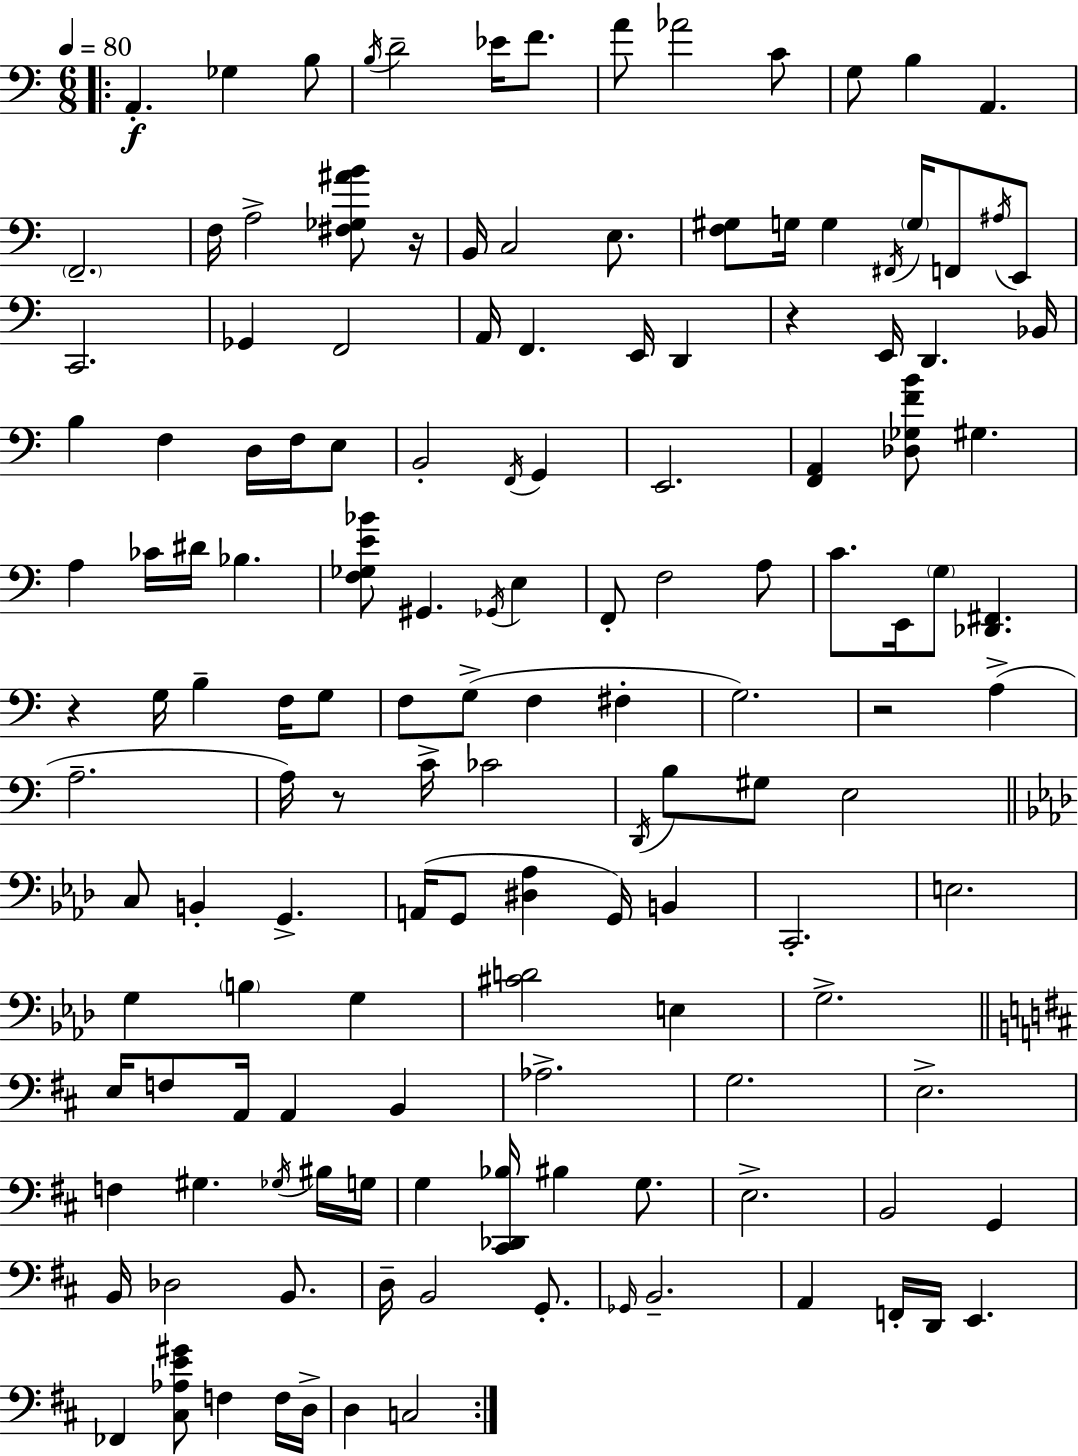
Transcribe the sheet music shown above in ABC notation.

X:1
T:
M:6/8
L:1/8
Q:1/4=80
K:C clef=bass
|: !f!.A,,3 _G,2 B, | {/B,/2} !tenuto!D4 _E/2 F3/2 | A _A4 C | G, B,2 A,,3 |
!tenuto!F,,6 | F,/2 !accent!A,4 [^F,_G,^AB] z/2 | B,,/2 C,4 E,3/2 | [F,^G,] =G,/2 =G,2 {/^F,,/2} =G,/2 =F,, {/^A,/2} E,, |
C,,6 | _G,,2 F,,4 | A,,/2 F,,3 E,,/2 D,,2 | z2 E,,/2 D,,3 _B,,/2 |
B,2 F,2 D,/2 F,/2 E, | .B,,4 {/F,,/2} G,,2 | E,,6 | [F,,A,,]2 [_D,_G,FB] ^G,3 |
A,2 _C/2 ^D/2 _B,3 | [F,_G,E_B] ^G,,3 {/_G,,/2} E,2 | .F,, F,4 A, | C3/2 E,,/2 G, [_D,,^F,,]3 |
z2 G,/2 !tenuto!B,2 F,/2 G, | F, (!accent!G, F,2 .^F,2 | G,6) | z4 (!accent!A,2 |
!tenuto!A,6 | A,/2) z !accent!C/2 _C4 | {/D,,/2} B, ^G, E,4 ||
K:Ab clef=bass
C, .=B,,2 !accent!G,,3 | (=A,,/2 G,, [^D,_A,]2 G,,/2) =B,,2 | .C,,6 | =E,6 |
G,2 =B,2 G,2 | [^C=D]4 =E,2 | !accent!G,6 ||
K:D clef=bass
E,/2 =F, A,,/2 A,,2 B,,2 | !accent!_A,6 | G,6 | !accent!E,6 |
=F,2 ^G,3 {/_G,/2} ^B,/2 =G,/2 | G,2 [C,,_D,,_B,]/2 ^B,2 G,3/2 | !accent!E,6 | B,,4 G,,2 |
B,,/2 _D,4 B,,3/2 | !tenuto!D,/2 B,,4 .G,,3/2 | {_G,,/2} !tenuto!B,,6 | A,,2 .=F,,/2 D,,/2 E,,3 |
_F,,2 [C,_A,E^G] =F,2 =F,/2 !accent!D,/2 | D,2 =C,4 :|